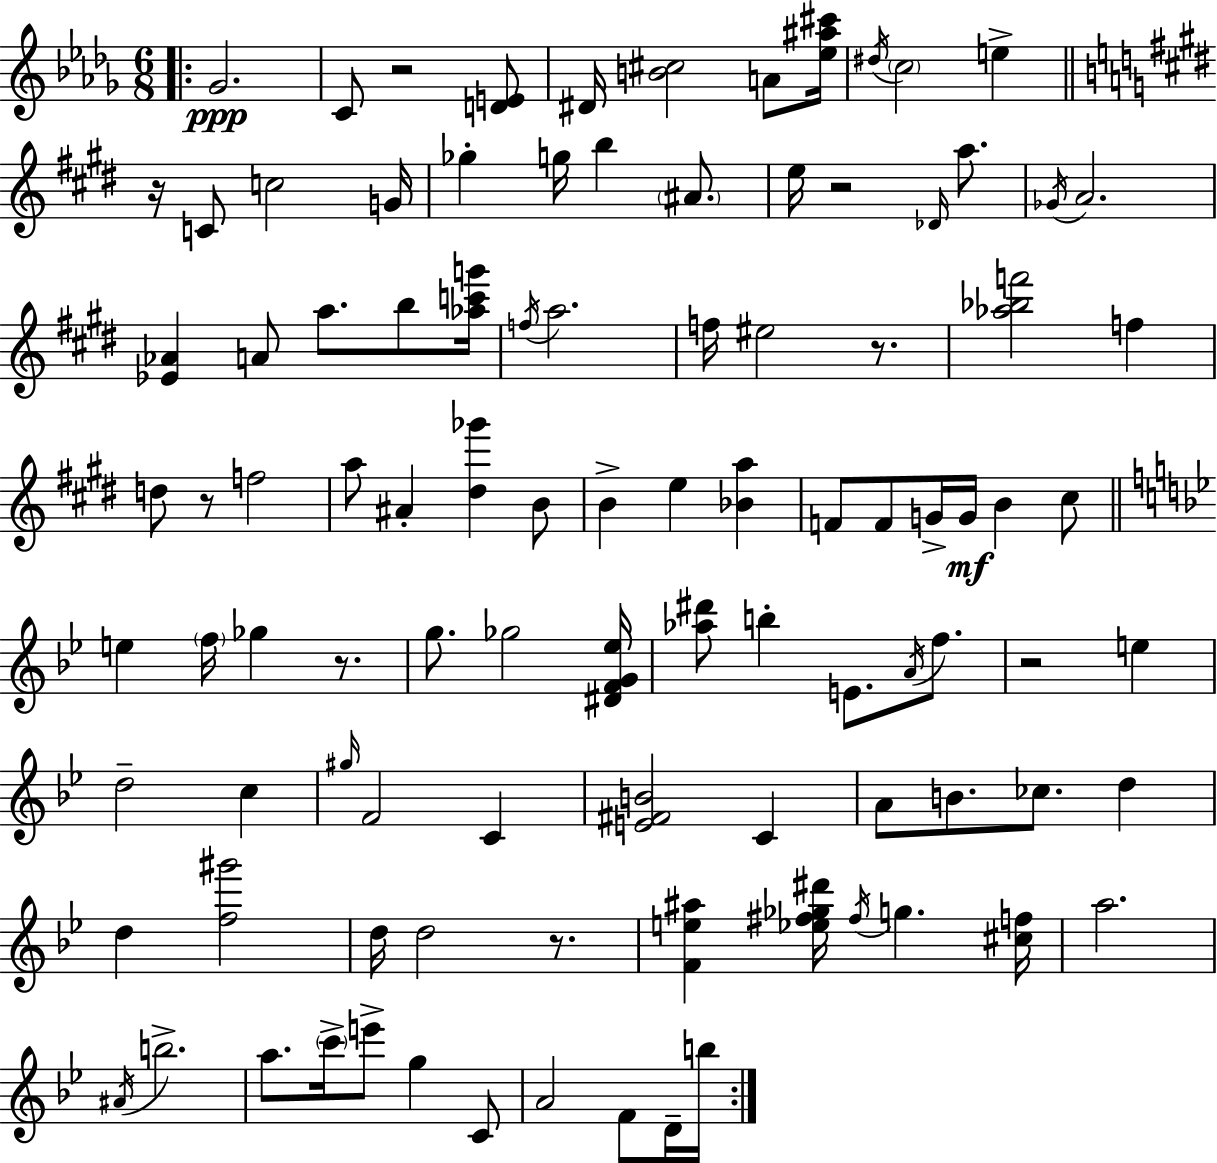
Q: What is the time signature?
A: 6/8